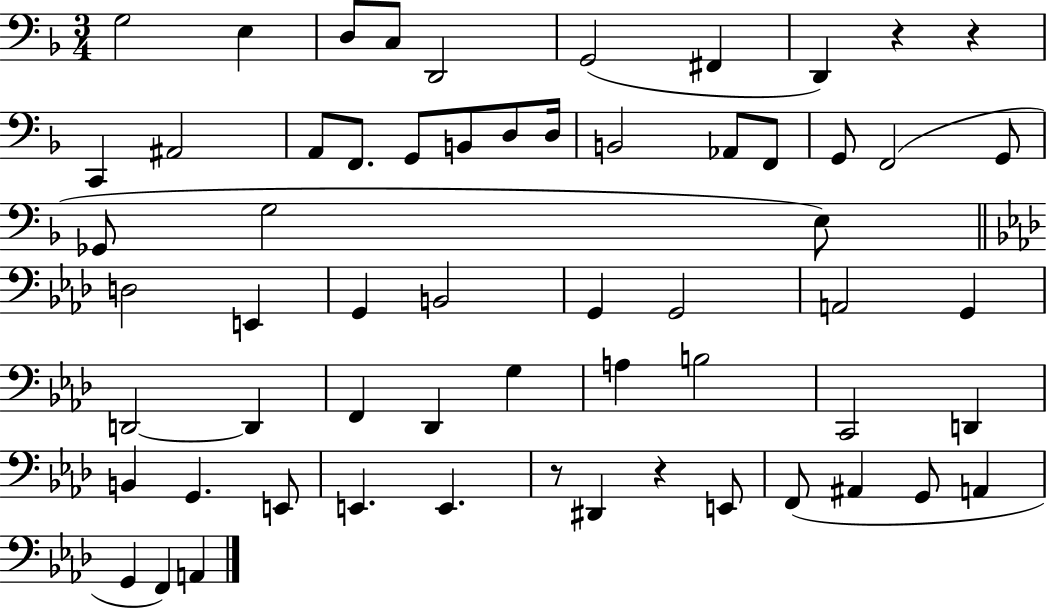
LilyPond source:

{
  \clef bass
  \numericTimeSignature
  \time 3/4
  \key f \major
  g2 e4 | d8 c8 d,2 | g,2( fis,4 | d,4) r4 r4 | \break c,4 ais,2 | a,8 f,8. g,8 b,8 d8 d16 | b,2 aes,8 f,8 | g,8 f,2( g,8 | \break ges,8 g2 e8) | \bar "||" \break \key aes \major d2 e,4 | g,4 b,2 | g,4 g,2 | a,2 g,4 | \break d,2~ d,4 | f,4 des,4 g4 | a4 b2 | c,2 d,4 | \break b,4 g,4. e,8 | e,4. e,4. | r8 dis,4 r4 e,8 | f,8( ais,4 g,8 a,4 | \break g,4 f,4) a,4 | \bar "|."
}